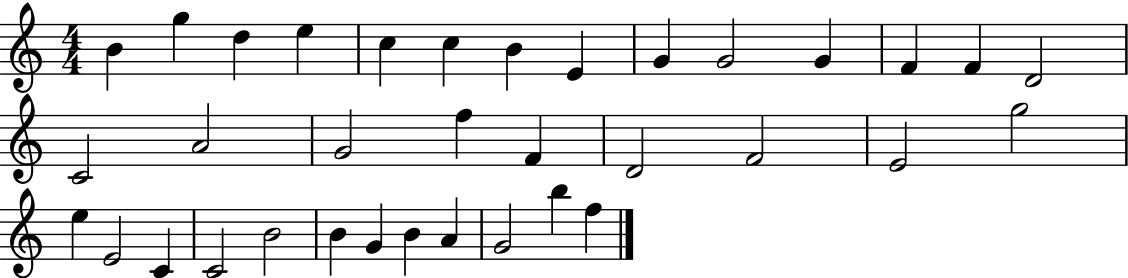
B4/q G5/q D5/q E5/q C5/q C5/q B4/q E4/q G4/q G4/h G4/q F4/q F4/q D4/h C4/h A4/h G4/h F5/q F4/q D4/h F4/h E4/h G5/h E5/q E4/h C4/q C4/h B4/h B4/q G4/q B4/q A4/q G4/h B5/q F5/q